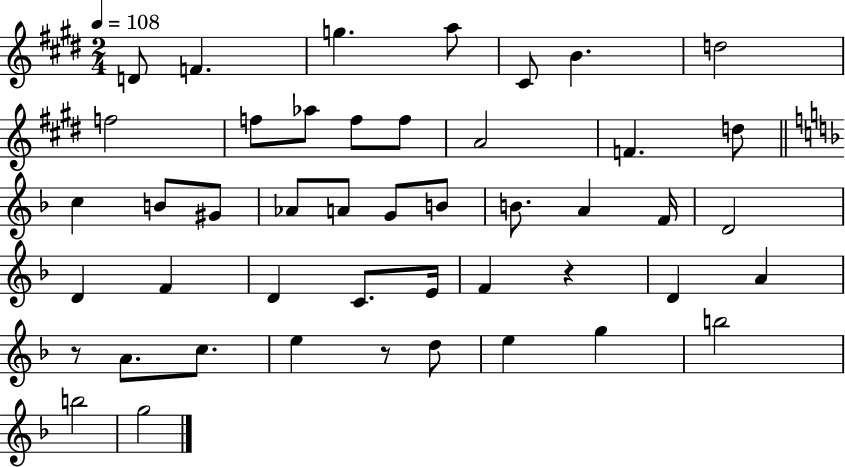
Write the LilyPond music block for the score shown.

{
  \clef treble
  \numericTimeSignature
  \time 2/4
  \key e \major
  \tempo 4 = 108
  d'8 f'4. | g''4. a''8 | cis'8 b'4. | d''2 | \break f''2 | f''8 aes''8 f''8 f''8 | a'2 | f'4. d''8 | \break \bar "||" \break \key f \major c''4 b'8 gis'8 | aes'8 a'8 g'8 b'8 | b'8. a'4 f'16 | d'2 | \break d'4 f'4 | d'4 c'8. e'16 | f'4 r4 | d'4 a'4 | \break r8 a'8. c''8. | e''4 r8 d''8 | e''4 g''4 | b''2 | \break b''2 | g''2 | \bar "|."
}